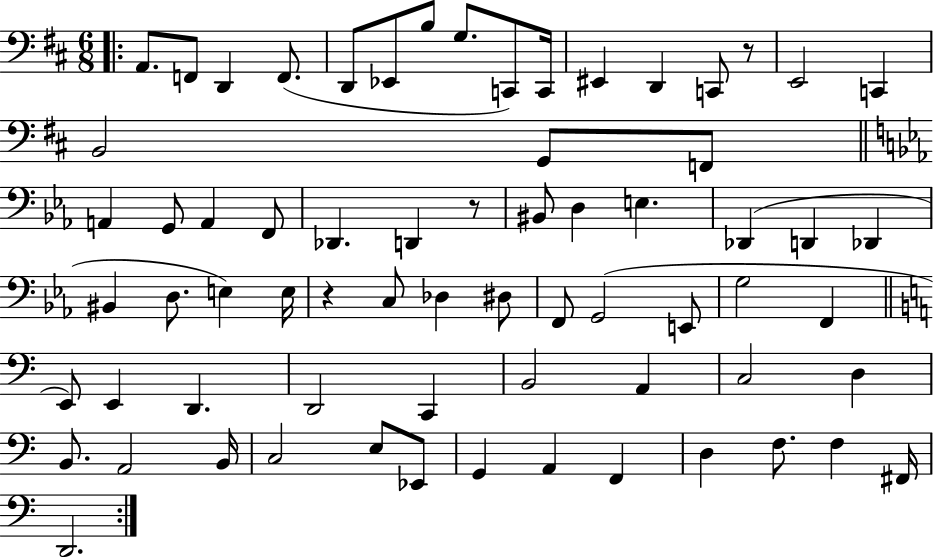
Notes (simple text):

A2/e. F2/e D2/q F2/e. D2/e Eb2/e B3/e G3/e. C2/e C2/s E#2/q D2/q C2/e R/e E2/h C2/q B2/h G2/e F2/e A2/q G2/e A2/q F2/e Db2/q. D2/q R/e B#2/e D3/q E3/q. Db2/q D2/q Db2/q B#2/q D3/e. E3/q E3/s R/q C3/e Db3/q D#3/e F2/e G2/h E2/e G3/h F2/q E2/e E2/q D2/q. D2/h C2/q B2/h A2/q C3/h D3/q B2/e. A2/h B2/s C3/h E3/e Eb2/e G2/q A2/q F2/q D3/q F3/e. F3/q F#2/s D2/h.